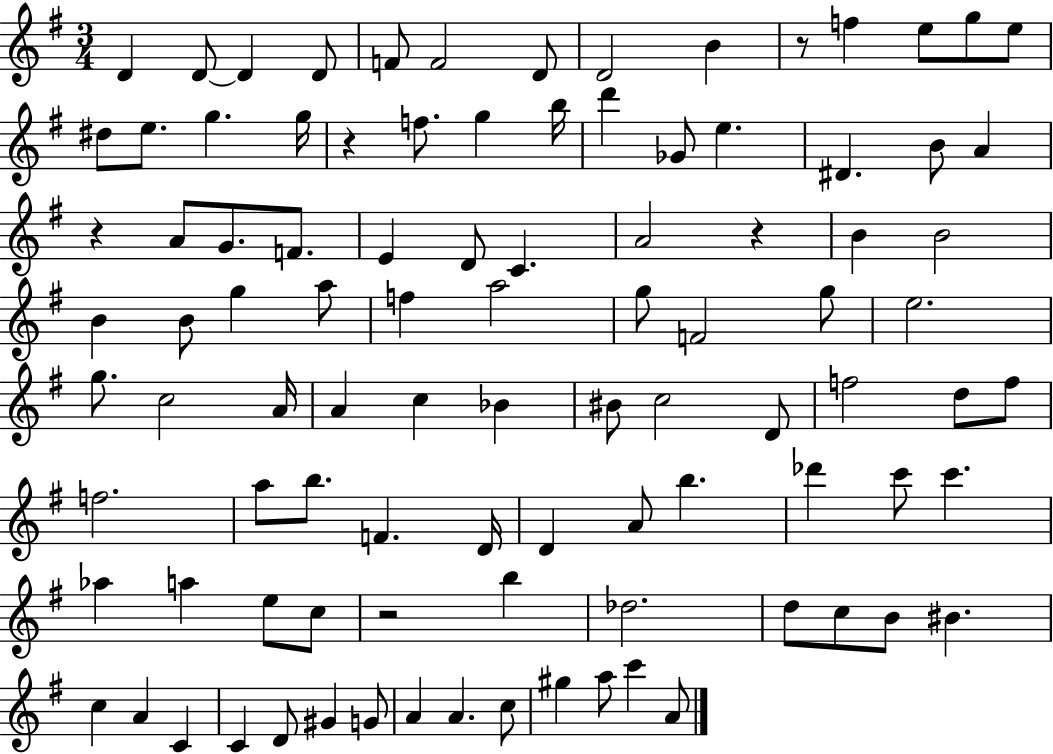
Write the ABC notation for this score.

X:1
T:
M:3/4
L:1/8
K:G
D2 D- D2 D | =F =F4 D | D4 B2 | z =f2 e g e |
^d e3/2 g3 g/2 | z2 =f3/2 g2 b/2 | d'2 _G e3 | ^D3 B A2 |
z2 A G3/2 =F3/2 | E2 D C3 | A4 z2 | B2 B4 |
B2 B g2 a | =f2 a4 | g =F4 g | e6 |
g3/2 c4 A/2 | A2 c2 _B2 | ^B c4 D | =f4 d =f |
=f6 | a b3/2 =F3 D/2 | D2 A b3 | _d'2 c' c'3 |
_a2 =a2 e c | z4 b2 | _d6 | d c B ^B3 |
c2 A2 C2 | C2 D ^G2 =G | A2 A3 c | ^g2 a c'2 A |]